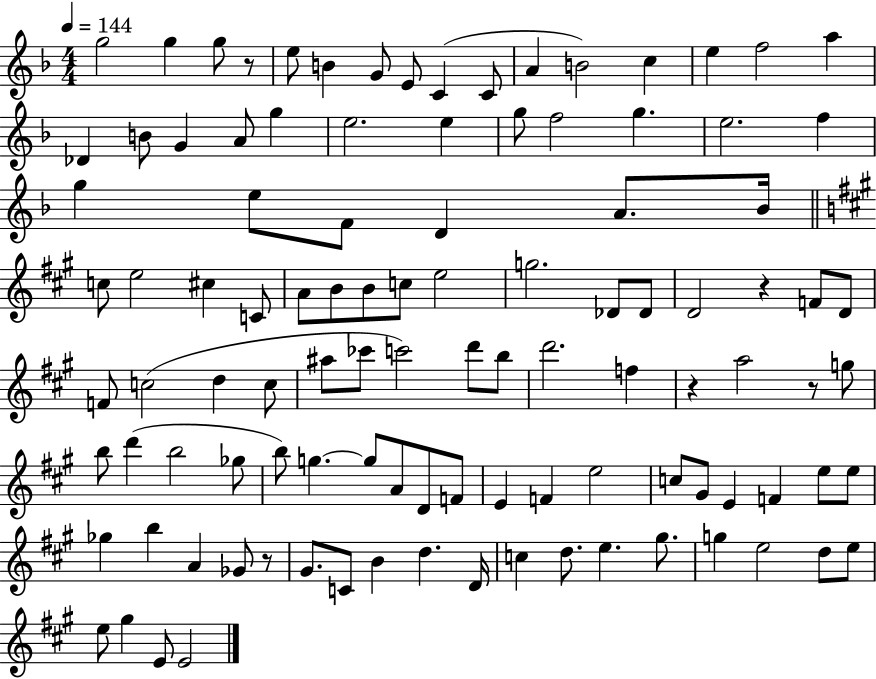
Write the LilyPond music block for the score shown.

{
  \clef treble
  \numericTimeSignature
  \time 4/4
  \key f \major
  \tempo 4 = 144
  g''2 g''4 g''8 r8 | e''8 b'4 g'8 e'8 c'4( c'8 | a'4 b'2) c''4 | e''4 f''2 a''4 | \break des'4 b'8 g'4 a'8 g''4 | e''2. e''4 | g''8 f''2 g''4. | e''2. f''4 | \break g''4 e''8 f'8 d'4 a'8. bes'16 | \bar "||" \break \key a \major c''8 e''2 cis''4 c'8 | a'8 b'8 b'8 c''8 e''2 | g''2. des'8 des'8 | d'2 r4 f'8 d'8 | \break f'8 c''2( d''4 c''8 | ais''8 ces'''8 c'''2) d'''8 b''8 | d'''2. f''4 | r4 a''2 r8 g''8 | \break b''8 d'''4( b''2 ges''8 | b''8) g''4.~ g''8 a'8 d'8 f'8 | e'4 f'4 e''2 | c''8 gis'8 e'4 f'4 e''8 e''8 | \break ges''4 b''4 a'4 ges'8 r8 | gis'8. c'8 b'4 d''4. d'16 | c''4 d''8. e''4. gis''8. | g''4 e''2 d''8 e''8 | \break e''8 gis''4 e'8 e'2 | \bar "|."
}